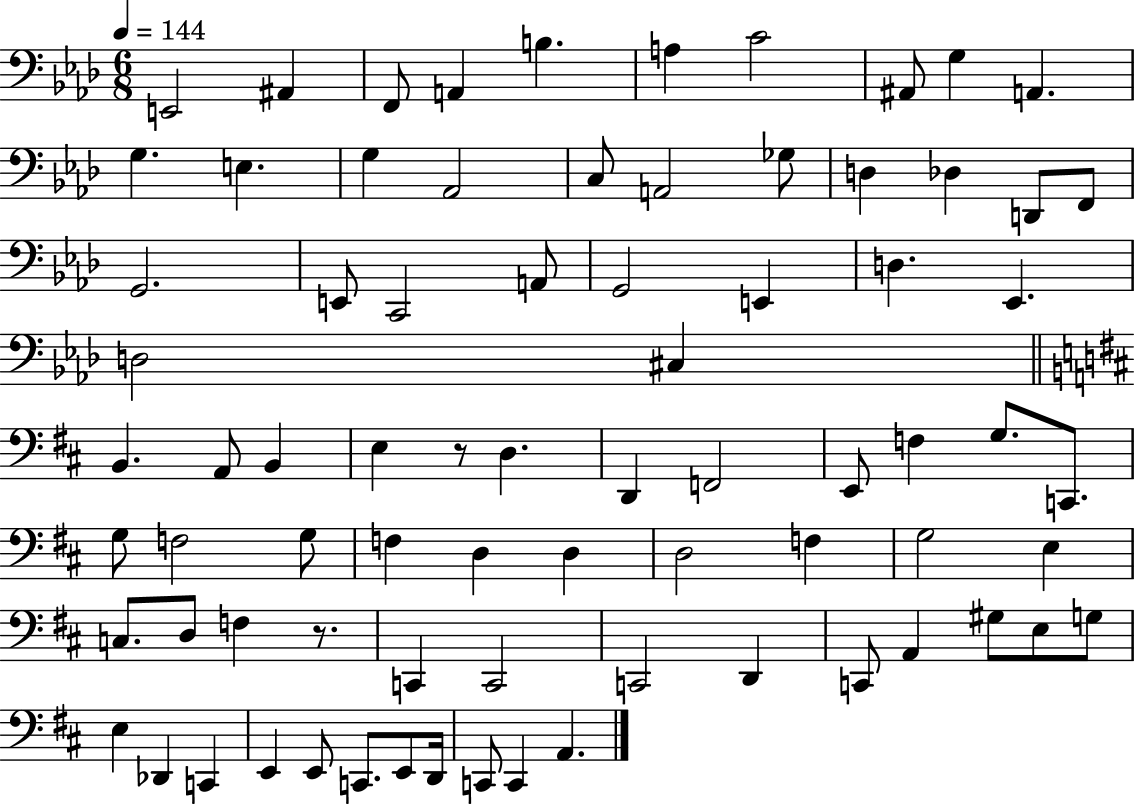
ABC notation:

X:1
T:
M:6/8
L:1/8
Q:1/4=144
K:Ab clef=bass
=E,,4 ^A,,2 | F,, =A,,2 =B,3 | =A,2 C4 | ^A,, G,2 =A,,3 |
G,3 =E,3 | G,2 A,,4 | C, =A,,4 _G, | =D,2 _D,2 =D,, F,, |
G,,6 | =E,, C,,4 =A,, | G,,4 =E,,2 | =D,3 E,,3 |
=D,4 ^C,2 ||
K:D clef=bass
B,,3 A,, B,,2 | E,2 z D,3 | D,,2 =F,,4 | E,, =F,2 G,3/2 =C,,3/2 |
G, =F,4 G, | =F,2 D,2 D,2 | D,4 =F,2 | G,4 E,2 |
=C,3/2 D, =F,2 z3/2 | =C,,2 =C,,4 | =C,,4 D,,2 | =C,, A,,2 ^G, E, =G, |
E,2 _D,,2 =C,,2 | E,,2 E,, =C,,3/2 E,, D,,/2 | =C,, =C,,2 A,,3 |]